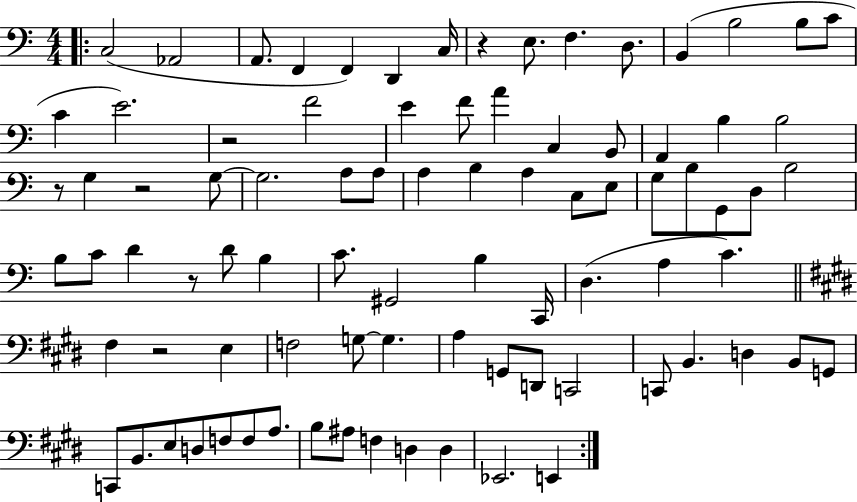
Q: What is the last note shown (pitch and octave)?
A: E2